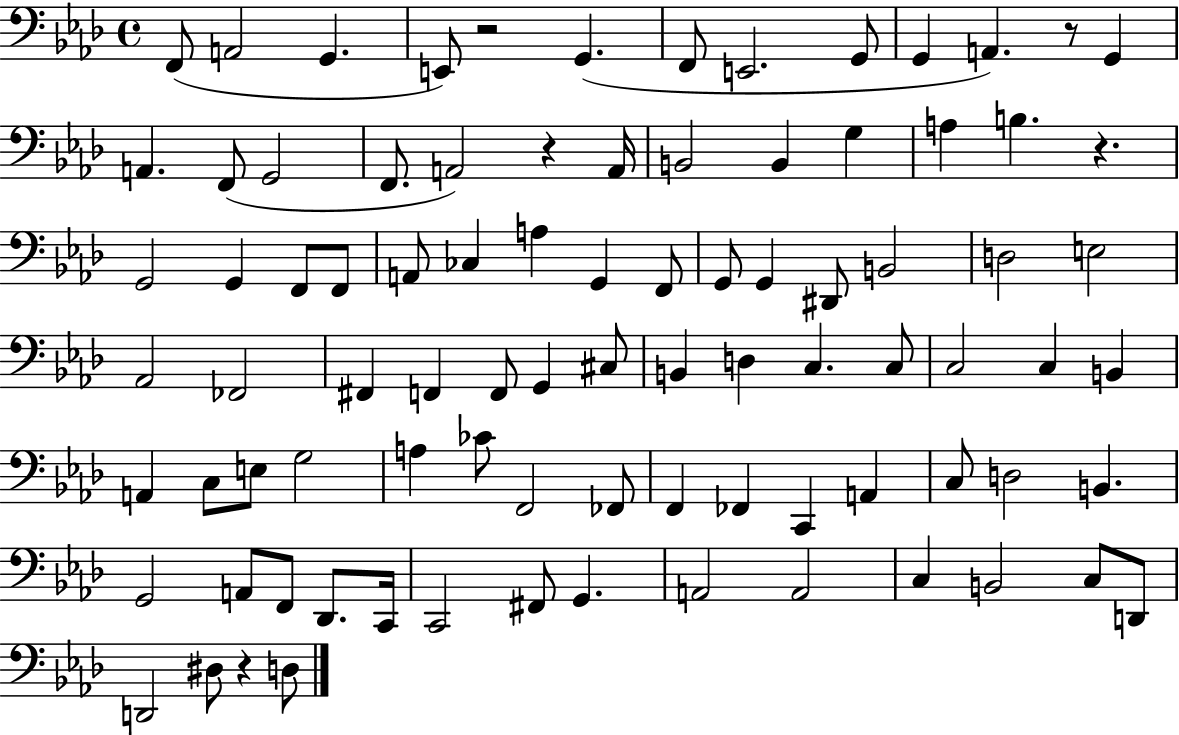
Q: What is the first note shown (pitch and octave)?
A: F2